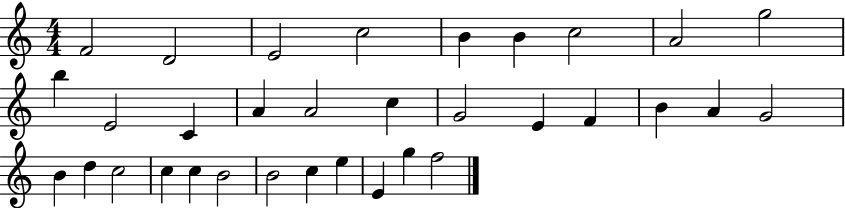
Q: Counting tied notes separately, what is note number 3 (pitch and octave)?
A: E4